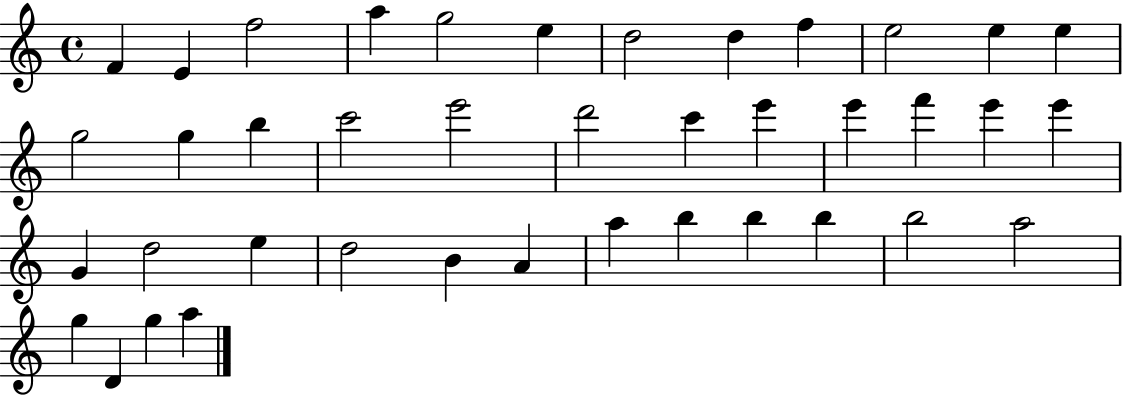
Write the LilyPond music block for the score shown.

{
  \clef treble
  \time 4/4
  \defaultTimeSignature
  \key c \major
  f'4 e'4 f''2 | a''4 g''2 e''4 | d''2 d''4 f''4 | e''2 e''4 e''4 | \break g''2 g''4 b''4 | c'''2 e'''2 | d'''2 c'''4 e'''4 | e'''4 f'''4 e'''4 e'''4 | \break g'4 d''2 e''4 | d''2 b'4 a'4 | a''4 b''4 b''4 b''4 | b''2 a''2 | \break g''4 d'4 g''4 a''4 | \bar "|."
}